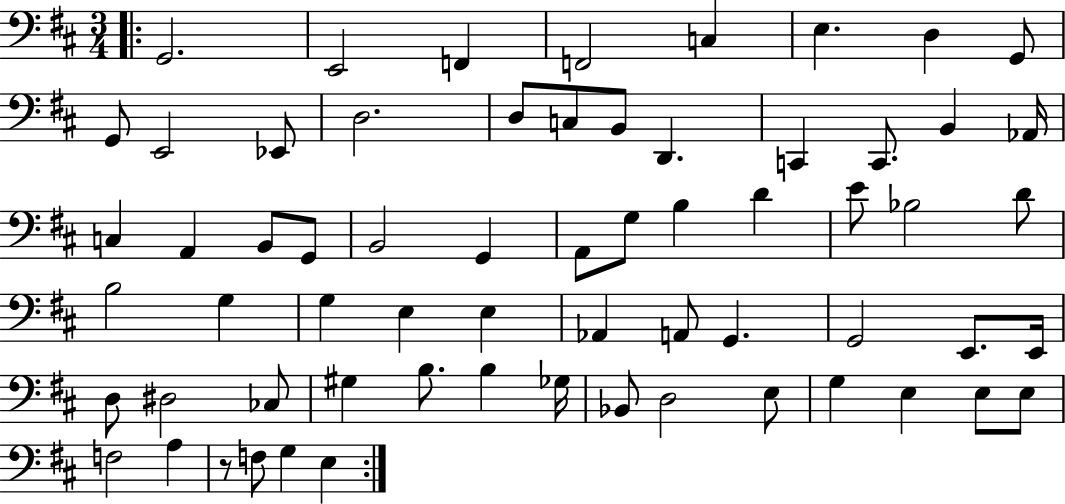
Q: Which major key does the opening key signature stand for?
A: D major